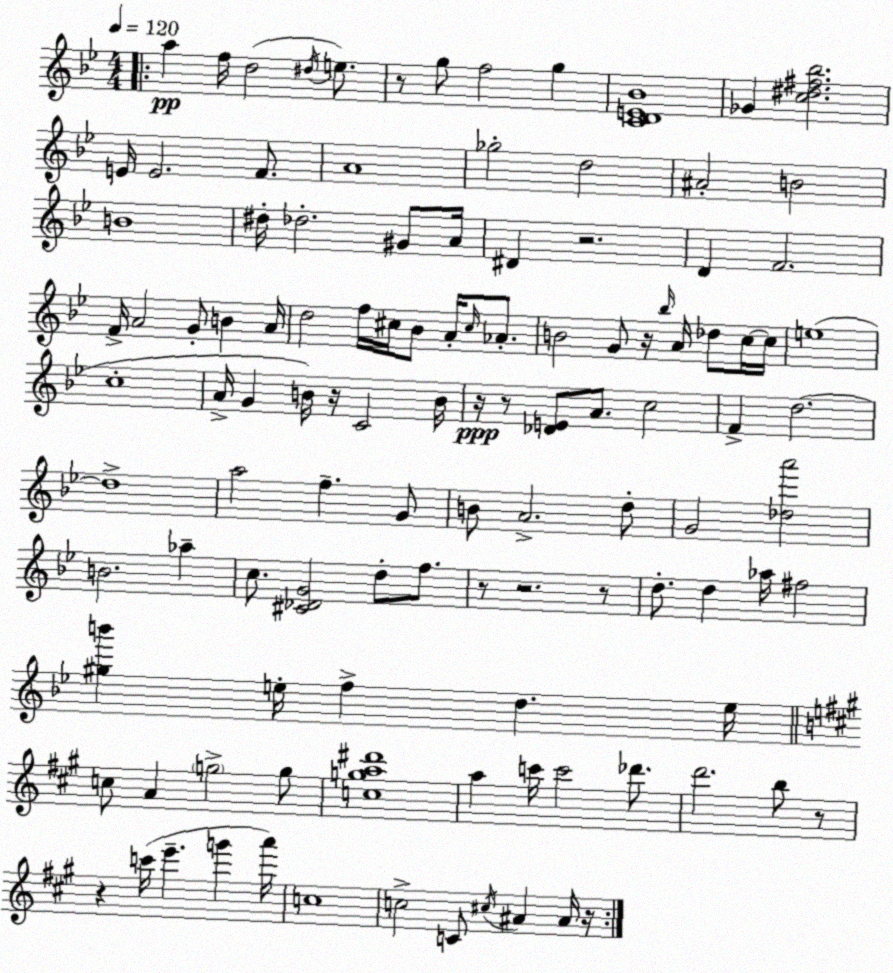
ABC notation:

X:1
T:
M:4/4
L:1/8
Q:1/4=120
K:Gm
|: !pp!a2 f/2 (d4 {/^d/2} =e3/2) | z g f4 g2 | [CD=EB]8 | _G2 [c^d^fb]6 |
=E/2 =E6 F3/2 | A8 | ._g4 d4 | .^A4 =B4 |
=B8 | .^d/2 ._d6 ^G A/2 | ^D2 z6 | D2 F6 |
!accent!F/2 A4 .G =B2 A/2 | d4 f/2 ^c/2 B .A/2 {^c/2} ._A3/2 | =B4 G z/2 {_b/2} A/2 _d c/2- c/2 | (=e8 |
.c8 | !accent!A/2 G2 =B/2) z/2 C4 =B/2 | !ppp!z/2 z [_D=E] A3/2 c4 | !accent!F2 d6- |
!accent!d8 | a4 !tenuto!f3 G | =B !accent!A6 .d | G4 [_da']4 |
=B6 !tenuto!_a2 | c3/2 [^C_DG]4 .=d f3/2 | z z6 z | .d3/2 d2 _a/2 ^f4 |
[^g=b']2 .=e/2 !accent!f2 d3 =e/2 ||
K:A
=c A2 !accent!=g4 =g | [=c=ga^d']8 | a2 =c'/2 =c'4 _d'3/2 | d'6 b z |
z2 (=c'/2 !tenuto!e'3 =g'2 a'/2) | =c8 | !accent!=c4 =C {/^c/2} ^A2 ^A/2 z/2 :|